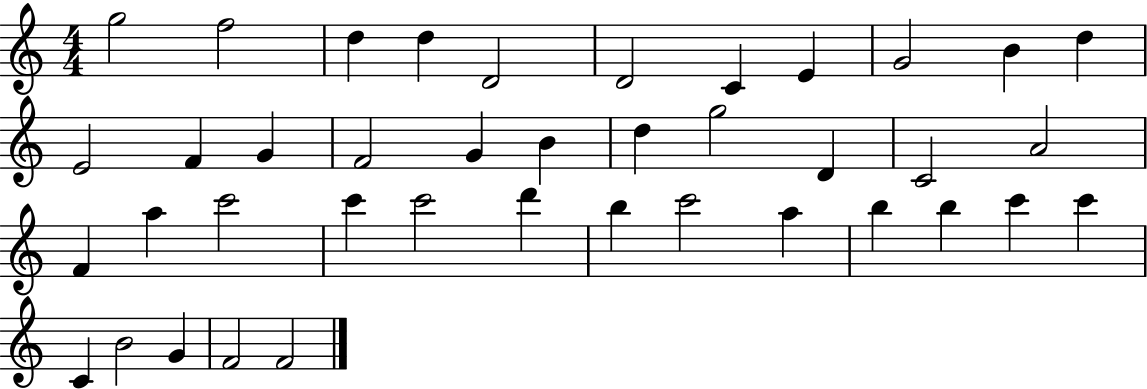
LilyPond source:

{
  \clef treble
  \numericTimeSignature
  \time 4/4
  \key c \major
  g''2 f''2 | d''4 d''4 d'2 | d'2 c'4 e'4 | g'2 b'4 d''4 | \break e'2 f'4 g'4 | f'2 g'4 b'4 | d''4 g''2 d'4 | c'2 a'2 | \break f'4 a''4 c'''2 | c'''4 c'''2 d'''4 | b''4 c'''2 a''4 | b''4 b''4 c'''4 c'''4 | \break c'4 b'2 g'4 | f'2 f'2 | \bar "|."
}